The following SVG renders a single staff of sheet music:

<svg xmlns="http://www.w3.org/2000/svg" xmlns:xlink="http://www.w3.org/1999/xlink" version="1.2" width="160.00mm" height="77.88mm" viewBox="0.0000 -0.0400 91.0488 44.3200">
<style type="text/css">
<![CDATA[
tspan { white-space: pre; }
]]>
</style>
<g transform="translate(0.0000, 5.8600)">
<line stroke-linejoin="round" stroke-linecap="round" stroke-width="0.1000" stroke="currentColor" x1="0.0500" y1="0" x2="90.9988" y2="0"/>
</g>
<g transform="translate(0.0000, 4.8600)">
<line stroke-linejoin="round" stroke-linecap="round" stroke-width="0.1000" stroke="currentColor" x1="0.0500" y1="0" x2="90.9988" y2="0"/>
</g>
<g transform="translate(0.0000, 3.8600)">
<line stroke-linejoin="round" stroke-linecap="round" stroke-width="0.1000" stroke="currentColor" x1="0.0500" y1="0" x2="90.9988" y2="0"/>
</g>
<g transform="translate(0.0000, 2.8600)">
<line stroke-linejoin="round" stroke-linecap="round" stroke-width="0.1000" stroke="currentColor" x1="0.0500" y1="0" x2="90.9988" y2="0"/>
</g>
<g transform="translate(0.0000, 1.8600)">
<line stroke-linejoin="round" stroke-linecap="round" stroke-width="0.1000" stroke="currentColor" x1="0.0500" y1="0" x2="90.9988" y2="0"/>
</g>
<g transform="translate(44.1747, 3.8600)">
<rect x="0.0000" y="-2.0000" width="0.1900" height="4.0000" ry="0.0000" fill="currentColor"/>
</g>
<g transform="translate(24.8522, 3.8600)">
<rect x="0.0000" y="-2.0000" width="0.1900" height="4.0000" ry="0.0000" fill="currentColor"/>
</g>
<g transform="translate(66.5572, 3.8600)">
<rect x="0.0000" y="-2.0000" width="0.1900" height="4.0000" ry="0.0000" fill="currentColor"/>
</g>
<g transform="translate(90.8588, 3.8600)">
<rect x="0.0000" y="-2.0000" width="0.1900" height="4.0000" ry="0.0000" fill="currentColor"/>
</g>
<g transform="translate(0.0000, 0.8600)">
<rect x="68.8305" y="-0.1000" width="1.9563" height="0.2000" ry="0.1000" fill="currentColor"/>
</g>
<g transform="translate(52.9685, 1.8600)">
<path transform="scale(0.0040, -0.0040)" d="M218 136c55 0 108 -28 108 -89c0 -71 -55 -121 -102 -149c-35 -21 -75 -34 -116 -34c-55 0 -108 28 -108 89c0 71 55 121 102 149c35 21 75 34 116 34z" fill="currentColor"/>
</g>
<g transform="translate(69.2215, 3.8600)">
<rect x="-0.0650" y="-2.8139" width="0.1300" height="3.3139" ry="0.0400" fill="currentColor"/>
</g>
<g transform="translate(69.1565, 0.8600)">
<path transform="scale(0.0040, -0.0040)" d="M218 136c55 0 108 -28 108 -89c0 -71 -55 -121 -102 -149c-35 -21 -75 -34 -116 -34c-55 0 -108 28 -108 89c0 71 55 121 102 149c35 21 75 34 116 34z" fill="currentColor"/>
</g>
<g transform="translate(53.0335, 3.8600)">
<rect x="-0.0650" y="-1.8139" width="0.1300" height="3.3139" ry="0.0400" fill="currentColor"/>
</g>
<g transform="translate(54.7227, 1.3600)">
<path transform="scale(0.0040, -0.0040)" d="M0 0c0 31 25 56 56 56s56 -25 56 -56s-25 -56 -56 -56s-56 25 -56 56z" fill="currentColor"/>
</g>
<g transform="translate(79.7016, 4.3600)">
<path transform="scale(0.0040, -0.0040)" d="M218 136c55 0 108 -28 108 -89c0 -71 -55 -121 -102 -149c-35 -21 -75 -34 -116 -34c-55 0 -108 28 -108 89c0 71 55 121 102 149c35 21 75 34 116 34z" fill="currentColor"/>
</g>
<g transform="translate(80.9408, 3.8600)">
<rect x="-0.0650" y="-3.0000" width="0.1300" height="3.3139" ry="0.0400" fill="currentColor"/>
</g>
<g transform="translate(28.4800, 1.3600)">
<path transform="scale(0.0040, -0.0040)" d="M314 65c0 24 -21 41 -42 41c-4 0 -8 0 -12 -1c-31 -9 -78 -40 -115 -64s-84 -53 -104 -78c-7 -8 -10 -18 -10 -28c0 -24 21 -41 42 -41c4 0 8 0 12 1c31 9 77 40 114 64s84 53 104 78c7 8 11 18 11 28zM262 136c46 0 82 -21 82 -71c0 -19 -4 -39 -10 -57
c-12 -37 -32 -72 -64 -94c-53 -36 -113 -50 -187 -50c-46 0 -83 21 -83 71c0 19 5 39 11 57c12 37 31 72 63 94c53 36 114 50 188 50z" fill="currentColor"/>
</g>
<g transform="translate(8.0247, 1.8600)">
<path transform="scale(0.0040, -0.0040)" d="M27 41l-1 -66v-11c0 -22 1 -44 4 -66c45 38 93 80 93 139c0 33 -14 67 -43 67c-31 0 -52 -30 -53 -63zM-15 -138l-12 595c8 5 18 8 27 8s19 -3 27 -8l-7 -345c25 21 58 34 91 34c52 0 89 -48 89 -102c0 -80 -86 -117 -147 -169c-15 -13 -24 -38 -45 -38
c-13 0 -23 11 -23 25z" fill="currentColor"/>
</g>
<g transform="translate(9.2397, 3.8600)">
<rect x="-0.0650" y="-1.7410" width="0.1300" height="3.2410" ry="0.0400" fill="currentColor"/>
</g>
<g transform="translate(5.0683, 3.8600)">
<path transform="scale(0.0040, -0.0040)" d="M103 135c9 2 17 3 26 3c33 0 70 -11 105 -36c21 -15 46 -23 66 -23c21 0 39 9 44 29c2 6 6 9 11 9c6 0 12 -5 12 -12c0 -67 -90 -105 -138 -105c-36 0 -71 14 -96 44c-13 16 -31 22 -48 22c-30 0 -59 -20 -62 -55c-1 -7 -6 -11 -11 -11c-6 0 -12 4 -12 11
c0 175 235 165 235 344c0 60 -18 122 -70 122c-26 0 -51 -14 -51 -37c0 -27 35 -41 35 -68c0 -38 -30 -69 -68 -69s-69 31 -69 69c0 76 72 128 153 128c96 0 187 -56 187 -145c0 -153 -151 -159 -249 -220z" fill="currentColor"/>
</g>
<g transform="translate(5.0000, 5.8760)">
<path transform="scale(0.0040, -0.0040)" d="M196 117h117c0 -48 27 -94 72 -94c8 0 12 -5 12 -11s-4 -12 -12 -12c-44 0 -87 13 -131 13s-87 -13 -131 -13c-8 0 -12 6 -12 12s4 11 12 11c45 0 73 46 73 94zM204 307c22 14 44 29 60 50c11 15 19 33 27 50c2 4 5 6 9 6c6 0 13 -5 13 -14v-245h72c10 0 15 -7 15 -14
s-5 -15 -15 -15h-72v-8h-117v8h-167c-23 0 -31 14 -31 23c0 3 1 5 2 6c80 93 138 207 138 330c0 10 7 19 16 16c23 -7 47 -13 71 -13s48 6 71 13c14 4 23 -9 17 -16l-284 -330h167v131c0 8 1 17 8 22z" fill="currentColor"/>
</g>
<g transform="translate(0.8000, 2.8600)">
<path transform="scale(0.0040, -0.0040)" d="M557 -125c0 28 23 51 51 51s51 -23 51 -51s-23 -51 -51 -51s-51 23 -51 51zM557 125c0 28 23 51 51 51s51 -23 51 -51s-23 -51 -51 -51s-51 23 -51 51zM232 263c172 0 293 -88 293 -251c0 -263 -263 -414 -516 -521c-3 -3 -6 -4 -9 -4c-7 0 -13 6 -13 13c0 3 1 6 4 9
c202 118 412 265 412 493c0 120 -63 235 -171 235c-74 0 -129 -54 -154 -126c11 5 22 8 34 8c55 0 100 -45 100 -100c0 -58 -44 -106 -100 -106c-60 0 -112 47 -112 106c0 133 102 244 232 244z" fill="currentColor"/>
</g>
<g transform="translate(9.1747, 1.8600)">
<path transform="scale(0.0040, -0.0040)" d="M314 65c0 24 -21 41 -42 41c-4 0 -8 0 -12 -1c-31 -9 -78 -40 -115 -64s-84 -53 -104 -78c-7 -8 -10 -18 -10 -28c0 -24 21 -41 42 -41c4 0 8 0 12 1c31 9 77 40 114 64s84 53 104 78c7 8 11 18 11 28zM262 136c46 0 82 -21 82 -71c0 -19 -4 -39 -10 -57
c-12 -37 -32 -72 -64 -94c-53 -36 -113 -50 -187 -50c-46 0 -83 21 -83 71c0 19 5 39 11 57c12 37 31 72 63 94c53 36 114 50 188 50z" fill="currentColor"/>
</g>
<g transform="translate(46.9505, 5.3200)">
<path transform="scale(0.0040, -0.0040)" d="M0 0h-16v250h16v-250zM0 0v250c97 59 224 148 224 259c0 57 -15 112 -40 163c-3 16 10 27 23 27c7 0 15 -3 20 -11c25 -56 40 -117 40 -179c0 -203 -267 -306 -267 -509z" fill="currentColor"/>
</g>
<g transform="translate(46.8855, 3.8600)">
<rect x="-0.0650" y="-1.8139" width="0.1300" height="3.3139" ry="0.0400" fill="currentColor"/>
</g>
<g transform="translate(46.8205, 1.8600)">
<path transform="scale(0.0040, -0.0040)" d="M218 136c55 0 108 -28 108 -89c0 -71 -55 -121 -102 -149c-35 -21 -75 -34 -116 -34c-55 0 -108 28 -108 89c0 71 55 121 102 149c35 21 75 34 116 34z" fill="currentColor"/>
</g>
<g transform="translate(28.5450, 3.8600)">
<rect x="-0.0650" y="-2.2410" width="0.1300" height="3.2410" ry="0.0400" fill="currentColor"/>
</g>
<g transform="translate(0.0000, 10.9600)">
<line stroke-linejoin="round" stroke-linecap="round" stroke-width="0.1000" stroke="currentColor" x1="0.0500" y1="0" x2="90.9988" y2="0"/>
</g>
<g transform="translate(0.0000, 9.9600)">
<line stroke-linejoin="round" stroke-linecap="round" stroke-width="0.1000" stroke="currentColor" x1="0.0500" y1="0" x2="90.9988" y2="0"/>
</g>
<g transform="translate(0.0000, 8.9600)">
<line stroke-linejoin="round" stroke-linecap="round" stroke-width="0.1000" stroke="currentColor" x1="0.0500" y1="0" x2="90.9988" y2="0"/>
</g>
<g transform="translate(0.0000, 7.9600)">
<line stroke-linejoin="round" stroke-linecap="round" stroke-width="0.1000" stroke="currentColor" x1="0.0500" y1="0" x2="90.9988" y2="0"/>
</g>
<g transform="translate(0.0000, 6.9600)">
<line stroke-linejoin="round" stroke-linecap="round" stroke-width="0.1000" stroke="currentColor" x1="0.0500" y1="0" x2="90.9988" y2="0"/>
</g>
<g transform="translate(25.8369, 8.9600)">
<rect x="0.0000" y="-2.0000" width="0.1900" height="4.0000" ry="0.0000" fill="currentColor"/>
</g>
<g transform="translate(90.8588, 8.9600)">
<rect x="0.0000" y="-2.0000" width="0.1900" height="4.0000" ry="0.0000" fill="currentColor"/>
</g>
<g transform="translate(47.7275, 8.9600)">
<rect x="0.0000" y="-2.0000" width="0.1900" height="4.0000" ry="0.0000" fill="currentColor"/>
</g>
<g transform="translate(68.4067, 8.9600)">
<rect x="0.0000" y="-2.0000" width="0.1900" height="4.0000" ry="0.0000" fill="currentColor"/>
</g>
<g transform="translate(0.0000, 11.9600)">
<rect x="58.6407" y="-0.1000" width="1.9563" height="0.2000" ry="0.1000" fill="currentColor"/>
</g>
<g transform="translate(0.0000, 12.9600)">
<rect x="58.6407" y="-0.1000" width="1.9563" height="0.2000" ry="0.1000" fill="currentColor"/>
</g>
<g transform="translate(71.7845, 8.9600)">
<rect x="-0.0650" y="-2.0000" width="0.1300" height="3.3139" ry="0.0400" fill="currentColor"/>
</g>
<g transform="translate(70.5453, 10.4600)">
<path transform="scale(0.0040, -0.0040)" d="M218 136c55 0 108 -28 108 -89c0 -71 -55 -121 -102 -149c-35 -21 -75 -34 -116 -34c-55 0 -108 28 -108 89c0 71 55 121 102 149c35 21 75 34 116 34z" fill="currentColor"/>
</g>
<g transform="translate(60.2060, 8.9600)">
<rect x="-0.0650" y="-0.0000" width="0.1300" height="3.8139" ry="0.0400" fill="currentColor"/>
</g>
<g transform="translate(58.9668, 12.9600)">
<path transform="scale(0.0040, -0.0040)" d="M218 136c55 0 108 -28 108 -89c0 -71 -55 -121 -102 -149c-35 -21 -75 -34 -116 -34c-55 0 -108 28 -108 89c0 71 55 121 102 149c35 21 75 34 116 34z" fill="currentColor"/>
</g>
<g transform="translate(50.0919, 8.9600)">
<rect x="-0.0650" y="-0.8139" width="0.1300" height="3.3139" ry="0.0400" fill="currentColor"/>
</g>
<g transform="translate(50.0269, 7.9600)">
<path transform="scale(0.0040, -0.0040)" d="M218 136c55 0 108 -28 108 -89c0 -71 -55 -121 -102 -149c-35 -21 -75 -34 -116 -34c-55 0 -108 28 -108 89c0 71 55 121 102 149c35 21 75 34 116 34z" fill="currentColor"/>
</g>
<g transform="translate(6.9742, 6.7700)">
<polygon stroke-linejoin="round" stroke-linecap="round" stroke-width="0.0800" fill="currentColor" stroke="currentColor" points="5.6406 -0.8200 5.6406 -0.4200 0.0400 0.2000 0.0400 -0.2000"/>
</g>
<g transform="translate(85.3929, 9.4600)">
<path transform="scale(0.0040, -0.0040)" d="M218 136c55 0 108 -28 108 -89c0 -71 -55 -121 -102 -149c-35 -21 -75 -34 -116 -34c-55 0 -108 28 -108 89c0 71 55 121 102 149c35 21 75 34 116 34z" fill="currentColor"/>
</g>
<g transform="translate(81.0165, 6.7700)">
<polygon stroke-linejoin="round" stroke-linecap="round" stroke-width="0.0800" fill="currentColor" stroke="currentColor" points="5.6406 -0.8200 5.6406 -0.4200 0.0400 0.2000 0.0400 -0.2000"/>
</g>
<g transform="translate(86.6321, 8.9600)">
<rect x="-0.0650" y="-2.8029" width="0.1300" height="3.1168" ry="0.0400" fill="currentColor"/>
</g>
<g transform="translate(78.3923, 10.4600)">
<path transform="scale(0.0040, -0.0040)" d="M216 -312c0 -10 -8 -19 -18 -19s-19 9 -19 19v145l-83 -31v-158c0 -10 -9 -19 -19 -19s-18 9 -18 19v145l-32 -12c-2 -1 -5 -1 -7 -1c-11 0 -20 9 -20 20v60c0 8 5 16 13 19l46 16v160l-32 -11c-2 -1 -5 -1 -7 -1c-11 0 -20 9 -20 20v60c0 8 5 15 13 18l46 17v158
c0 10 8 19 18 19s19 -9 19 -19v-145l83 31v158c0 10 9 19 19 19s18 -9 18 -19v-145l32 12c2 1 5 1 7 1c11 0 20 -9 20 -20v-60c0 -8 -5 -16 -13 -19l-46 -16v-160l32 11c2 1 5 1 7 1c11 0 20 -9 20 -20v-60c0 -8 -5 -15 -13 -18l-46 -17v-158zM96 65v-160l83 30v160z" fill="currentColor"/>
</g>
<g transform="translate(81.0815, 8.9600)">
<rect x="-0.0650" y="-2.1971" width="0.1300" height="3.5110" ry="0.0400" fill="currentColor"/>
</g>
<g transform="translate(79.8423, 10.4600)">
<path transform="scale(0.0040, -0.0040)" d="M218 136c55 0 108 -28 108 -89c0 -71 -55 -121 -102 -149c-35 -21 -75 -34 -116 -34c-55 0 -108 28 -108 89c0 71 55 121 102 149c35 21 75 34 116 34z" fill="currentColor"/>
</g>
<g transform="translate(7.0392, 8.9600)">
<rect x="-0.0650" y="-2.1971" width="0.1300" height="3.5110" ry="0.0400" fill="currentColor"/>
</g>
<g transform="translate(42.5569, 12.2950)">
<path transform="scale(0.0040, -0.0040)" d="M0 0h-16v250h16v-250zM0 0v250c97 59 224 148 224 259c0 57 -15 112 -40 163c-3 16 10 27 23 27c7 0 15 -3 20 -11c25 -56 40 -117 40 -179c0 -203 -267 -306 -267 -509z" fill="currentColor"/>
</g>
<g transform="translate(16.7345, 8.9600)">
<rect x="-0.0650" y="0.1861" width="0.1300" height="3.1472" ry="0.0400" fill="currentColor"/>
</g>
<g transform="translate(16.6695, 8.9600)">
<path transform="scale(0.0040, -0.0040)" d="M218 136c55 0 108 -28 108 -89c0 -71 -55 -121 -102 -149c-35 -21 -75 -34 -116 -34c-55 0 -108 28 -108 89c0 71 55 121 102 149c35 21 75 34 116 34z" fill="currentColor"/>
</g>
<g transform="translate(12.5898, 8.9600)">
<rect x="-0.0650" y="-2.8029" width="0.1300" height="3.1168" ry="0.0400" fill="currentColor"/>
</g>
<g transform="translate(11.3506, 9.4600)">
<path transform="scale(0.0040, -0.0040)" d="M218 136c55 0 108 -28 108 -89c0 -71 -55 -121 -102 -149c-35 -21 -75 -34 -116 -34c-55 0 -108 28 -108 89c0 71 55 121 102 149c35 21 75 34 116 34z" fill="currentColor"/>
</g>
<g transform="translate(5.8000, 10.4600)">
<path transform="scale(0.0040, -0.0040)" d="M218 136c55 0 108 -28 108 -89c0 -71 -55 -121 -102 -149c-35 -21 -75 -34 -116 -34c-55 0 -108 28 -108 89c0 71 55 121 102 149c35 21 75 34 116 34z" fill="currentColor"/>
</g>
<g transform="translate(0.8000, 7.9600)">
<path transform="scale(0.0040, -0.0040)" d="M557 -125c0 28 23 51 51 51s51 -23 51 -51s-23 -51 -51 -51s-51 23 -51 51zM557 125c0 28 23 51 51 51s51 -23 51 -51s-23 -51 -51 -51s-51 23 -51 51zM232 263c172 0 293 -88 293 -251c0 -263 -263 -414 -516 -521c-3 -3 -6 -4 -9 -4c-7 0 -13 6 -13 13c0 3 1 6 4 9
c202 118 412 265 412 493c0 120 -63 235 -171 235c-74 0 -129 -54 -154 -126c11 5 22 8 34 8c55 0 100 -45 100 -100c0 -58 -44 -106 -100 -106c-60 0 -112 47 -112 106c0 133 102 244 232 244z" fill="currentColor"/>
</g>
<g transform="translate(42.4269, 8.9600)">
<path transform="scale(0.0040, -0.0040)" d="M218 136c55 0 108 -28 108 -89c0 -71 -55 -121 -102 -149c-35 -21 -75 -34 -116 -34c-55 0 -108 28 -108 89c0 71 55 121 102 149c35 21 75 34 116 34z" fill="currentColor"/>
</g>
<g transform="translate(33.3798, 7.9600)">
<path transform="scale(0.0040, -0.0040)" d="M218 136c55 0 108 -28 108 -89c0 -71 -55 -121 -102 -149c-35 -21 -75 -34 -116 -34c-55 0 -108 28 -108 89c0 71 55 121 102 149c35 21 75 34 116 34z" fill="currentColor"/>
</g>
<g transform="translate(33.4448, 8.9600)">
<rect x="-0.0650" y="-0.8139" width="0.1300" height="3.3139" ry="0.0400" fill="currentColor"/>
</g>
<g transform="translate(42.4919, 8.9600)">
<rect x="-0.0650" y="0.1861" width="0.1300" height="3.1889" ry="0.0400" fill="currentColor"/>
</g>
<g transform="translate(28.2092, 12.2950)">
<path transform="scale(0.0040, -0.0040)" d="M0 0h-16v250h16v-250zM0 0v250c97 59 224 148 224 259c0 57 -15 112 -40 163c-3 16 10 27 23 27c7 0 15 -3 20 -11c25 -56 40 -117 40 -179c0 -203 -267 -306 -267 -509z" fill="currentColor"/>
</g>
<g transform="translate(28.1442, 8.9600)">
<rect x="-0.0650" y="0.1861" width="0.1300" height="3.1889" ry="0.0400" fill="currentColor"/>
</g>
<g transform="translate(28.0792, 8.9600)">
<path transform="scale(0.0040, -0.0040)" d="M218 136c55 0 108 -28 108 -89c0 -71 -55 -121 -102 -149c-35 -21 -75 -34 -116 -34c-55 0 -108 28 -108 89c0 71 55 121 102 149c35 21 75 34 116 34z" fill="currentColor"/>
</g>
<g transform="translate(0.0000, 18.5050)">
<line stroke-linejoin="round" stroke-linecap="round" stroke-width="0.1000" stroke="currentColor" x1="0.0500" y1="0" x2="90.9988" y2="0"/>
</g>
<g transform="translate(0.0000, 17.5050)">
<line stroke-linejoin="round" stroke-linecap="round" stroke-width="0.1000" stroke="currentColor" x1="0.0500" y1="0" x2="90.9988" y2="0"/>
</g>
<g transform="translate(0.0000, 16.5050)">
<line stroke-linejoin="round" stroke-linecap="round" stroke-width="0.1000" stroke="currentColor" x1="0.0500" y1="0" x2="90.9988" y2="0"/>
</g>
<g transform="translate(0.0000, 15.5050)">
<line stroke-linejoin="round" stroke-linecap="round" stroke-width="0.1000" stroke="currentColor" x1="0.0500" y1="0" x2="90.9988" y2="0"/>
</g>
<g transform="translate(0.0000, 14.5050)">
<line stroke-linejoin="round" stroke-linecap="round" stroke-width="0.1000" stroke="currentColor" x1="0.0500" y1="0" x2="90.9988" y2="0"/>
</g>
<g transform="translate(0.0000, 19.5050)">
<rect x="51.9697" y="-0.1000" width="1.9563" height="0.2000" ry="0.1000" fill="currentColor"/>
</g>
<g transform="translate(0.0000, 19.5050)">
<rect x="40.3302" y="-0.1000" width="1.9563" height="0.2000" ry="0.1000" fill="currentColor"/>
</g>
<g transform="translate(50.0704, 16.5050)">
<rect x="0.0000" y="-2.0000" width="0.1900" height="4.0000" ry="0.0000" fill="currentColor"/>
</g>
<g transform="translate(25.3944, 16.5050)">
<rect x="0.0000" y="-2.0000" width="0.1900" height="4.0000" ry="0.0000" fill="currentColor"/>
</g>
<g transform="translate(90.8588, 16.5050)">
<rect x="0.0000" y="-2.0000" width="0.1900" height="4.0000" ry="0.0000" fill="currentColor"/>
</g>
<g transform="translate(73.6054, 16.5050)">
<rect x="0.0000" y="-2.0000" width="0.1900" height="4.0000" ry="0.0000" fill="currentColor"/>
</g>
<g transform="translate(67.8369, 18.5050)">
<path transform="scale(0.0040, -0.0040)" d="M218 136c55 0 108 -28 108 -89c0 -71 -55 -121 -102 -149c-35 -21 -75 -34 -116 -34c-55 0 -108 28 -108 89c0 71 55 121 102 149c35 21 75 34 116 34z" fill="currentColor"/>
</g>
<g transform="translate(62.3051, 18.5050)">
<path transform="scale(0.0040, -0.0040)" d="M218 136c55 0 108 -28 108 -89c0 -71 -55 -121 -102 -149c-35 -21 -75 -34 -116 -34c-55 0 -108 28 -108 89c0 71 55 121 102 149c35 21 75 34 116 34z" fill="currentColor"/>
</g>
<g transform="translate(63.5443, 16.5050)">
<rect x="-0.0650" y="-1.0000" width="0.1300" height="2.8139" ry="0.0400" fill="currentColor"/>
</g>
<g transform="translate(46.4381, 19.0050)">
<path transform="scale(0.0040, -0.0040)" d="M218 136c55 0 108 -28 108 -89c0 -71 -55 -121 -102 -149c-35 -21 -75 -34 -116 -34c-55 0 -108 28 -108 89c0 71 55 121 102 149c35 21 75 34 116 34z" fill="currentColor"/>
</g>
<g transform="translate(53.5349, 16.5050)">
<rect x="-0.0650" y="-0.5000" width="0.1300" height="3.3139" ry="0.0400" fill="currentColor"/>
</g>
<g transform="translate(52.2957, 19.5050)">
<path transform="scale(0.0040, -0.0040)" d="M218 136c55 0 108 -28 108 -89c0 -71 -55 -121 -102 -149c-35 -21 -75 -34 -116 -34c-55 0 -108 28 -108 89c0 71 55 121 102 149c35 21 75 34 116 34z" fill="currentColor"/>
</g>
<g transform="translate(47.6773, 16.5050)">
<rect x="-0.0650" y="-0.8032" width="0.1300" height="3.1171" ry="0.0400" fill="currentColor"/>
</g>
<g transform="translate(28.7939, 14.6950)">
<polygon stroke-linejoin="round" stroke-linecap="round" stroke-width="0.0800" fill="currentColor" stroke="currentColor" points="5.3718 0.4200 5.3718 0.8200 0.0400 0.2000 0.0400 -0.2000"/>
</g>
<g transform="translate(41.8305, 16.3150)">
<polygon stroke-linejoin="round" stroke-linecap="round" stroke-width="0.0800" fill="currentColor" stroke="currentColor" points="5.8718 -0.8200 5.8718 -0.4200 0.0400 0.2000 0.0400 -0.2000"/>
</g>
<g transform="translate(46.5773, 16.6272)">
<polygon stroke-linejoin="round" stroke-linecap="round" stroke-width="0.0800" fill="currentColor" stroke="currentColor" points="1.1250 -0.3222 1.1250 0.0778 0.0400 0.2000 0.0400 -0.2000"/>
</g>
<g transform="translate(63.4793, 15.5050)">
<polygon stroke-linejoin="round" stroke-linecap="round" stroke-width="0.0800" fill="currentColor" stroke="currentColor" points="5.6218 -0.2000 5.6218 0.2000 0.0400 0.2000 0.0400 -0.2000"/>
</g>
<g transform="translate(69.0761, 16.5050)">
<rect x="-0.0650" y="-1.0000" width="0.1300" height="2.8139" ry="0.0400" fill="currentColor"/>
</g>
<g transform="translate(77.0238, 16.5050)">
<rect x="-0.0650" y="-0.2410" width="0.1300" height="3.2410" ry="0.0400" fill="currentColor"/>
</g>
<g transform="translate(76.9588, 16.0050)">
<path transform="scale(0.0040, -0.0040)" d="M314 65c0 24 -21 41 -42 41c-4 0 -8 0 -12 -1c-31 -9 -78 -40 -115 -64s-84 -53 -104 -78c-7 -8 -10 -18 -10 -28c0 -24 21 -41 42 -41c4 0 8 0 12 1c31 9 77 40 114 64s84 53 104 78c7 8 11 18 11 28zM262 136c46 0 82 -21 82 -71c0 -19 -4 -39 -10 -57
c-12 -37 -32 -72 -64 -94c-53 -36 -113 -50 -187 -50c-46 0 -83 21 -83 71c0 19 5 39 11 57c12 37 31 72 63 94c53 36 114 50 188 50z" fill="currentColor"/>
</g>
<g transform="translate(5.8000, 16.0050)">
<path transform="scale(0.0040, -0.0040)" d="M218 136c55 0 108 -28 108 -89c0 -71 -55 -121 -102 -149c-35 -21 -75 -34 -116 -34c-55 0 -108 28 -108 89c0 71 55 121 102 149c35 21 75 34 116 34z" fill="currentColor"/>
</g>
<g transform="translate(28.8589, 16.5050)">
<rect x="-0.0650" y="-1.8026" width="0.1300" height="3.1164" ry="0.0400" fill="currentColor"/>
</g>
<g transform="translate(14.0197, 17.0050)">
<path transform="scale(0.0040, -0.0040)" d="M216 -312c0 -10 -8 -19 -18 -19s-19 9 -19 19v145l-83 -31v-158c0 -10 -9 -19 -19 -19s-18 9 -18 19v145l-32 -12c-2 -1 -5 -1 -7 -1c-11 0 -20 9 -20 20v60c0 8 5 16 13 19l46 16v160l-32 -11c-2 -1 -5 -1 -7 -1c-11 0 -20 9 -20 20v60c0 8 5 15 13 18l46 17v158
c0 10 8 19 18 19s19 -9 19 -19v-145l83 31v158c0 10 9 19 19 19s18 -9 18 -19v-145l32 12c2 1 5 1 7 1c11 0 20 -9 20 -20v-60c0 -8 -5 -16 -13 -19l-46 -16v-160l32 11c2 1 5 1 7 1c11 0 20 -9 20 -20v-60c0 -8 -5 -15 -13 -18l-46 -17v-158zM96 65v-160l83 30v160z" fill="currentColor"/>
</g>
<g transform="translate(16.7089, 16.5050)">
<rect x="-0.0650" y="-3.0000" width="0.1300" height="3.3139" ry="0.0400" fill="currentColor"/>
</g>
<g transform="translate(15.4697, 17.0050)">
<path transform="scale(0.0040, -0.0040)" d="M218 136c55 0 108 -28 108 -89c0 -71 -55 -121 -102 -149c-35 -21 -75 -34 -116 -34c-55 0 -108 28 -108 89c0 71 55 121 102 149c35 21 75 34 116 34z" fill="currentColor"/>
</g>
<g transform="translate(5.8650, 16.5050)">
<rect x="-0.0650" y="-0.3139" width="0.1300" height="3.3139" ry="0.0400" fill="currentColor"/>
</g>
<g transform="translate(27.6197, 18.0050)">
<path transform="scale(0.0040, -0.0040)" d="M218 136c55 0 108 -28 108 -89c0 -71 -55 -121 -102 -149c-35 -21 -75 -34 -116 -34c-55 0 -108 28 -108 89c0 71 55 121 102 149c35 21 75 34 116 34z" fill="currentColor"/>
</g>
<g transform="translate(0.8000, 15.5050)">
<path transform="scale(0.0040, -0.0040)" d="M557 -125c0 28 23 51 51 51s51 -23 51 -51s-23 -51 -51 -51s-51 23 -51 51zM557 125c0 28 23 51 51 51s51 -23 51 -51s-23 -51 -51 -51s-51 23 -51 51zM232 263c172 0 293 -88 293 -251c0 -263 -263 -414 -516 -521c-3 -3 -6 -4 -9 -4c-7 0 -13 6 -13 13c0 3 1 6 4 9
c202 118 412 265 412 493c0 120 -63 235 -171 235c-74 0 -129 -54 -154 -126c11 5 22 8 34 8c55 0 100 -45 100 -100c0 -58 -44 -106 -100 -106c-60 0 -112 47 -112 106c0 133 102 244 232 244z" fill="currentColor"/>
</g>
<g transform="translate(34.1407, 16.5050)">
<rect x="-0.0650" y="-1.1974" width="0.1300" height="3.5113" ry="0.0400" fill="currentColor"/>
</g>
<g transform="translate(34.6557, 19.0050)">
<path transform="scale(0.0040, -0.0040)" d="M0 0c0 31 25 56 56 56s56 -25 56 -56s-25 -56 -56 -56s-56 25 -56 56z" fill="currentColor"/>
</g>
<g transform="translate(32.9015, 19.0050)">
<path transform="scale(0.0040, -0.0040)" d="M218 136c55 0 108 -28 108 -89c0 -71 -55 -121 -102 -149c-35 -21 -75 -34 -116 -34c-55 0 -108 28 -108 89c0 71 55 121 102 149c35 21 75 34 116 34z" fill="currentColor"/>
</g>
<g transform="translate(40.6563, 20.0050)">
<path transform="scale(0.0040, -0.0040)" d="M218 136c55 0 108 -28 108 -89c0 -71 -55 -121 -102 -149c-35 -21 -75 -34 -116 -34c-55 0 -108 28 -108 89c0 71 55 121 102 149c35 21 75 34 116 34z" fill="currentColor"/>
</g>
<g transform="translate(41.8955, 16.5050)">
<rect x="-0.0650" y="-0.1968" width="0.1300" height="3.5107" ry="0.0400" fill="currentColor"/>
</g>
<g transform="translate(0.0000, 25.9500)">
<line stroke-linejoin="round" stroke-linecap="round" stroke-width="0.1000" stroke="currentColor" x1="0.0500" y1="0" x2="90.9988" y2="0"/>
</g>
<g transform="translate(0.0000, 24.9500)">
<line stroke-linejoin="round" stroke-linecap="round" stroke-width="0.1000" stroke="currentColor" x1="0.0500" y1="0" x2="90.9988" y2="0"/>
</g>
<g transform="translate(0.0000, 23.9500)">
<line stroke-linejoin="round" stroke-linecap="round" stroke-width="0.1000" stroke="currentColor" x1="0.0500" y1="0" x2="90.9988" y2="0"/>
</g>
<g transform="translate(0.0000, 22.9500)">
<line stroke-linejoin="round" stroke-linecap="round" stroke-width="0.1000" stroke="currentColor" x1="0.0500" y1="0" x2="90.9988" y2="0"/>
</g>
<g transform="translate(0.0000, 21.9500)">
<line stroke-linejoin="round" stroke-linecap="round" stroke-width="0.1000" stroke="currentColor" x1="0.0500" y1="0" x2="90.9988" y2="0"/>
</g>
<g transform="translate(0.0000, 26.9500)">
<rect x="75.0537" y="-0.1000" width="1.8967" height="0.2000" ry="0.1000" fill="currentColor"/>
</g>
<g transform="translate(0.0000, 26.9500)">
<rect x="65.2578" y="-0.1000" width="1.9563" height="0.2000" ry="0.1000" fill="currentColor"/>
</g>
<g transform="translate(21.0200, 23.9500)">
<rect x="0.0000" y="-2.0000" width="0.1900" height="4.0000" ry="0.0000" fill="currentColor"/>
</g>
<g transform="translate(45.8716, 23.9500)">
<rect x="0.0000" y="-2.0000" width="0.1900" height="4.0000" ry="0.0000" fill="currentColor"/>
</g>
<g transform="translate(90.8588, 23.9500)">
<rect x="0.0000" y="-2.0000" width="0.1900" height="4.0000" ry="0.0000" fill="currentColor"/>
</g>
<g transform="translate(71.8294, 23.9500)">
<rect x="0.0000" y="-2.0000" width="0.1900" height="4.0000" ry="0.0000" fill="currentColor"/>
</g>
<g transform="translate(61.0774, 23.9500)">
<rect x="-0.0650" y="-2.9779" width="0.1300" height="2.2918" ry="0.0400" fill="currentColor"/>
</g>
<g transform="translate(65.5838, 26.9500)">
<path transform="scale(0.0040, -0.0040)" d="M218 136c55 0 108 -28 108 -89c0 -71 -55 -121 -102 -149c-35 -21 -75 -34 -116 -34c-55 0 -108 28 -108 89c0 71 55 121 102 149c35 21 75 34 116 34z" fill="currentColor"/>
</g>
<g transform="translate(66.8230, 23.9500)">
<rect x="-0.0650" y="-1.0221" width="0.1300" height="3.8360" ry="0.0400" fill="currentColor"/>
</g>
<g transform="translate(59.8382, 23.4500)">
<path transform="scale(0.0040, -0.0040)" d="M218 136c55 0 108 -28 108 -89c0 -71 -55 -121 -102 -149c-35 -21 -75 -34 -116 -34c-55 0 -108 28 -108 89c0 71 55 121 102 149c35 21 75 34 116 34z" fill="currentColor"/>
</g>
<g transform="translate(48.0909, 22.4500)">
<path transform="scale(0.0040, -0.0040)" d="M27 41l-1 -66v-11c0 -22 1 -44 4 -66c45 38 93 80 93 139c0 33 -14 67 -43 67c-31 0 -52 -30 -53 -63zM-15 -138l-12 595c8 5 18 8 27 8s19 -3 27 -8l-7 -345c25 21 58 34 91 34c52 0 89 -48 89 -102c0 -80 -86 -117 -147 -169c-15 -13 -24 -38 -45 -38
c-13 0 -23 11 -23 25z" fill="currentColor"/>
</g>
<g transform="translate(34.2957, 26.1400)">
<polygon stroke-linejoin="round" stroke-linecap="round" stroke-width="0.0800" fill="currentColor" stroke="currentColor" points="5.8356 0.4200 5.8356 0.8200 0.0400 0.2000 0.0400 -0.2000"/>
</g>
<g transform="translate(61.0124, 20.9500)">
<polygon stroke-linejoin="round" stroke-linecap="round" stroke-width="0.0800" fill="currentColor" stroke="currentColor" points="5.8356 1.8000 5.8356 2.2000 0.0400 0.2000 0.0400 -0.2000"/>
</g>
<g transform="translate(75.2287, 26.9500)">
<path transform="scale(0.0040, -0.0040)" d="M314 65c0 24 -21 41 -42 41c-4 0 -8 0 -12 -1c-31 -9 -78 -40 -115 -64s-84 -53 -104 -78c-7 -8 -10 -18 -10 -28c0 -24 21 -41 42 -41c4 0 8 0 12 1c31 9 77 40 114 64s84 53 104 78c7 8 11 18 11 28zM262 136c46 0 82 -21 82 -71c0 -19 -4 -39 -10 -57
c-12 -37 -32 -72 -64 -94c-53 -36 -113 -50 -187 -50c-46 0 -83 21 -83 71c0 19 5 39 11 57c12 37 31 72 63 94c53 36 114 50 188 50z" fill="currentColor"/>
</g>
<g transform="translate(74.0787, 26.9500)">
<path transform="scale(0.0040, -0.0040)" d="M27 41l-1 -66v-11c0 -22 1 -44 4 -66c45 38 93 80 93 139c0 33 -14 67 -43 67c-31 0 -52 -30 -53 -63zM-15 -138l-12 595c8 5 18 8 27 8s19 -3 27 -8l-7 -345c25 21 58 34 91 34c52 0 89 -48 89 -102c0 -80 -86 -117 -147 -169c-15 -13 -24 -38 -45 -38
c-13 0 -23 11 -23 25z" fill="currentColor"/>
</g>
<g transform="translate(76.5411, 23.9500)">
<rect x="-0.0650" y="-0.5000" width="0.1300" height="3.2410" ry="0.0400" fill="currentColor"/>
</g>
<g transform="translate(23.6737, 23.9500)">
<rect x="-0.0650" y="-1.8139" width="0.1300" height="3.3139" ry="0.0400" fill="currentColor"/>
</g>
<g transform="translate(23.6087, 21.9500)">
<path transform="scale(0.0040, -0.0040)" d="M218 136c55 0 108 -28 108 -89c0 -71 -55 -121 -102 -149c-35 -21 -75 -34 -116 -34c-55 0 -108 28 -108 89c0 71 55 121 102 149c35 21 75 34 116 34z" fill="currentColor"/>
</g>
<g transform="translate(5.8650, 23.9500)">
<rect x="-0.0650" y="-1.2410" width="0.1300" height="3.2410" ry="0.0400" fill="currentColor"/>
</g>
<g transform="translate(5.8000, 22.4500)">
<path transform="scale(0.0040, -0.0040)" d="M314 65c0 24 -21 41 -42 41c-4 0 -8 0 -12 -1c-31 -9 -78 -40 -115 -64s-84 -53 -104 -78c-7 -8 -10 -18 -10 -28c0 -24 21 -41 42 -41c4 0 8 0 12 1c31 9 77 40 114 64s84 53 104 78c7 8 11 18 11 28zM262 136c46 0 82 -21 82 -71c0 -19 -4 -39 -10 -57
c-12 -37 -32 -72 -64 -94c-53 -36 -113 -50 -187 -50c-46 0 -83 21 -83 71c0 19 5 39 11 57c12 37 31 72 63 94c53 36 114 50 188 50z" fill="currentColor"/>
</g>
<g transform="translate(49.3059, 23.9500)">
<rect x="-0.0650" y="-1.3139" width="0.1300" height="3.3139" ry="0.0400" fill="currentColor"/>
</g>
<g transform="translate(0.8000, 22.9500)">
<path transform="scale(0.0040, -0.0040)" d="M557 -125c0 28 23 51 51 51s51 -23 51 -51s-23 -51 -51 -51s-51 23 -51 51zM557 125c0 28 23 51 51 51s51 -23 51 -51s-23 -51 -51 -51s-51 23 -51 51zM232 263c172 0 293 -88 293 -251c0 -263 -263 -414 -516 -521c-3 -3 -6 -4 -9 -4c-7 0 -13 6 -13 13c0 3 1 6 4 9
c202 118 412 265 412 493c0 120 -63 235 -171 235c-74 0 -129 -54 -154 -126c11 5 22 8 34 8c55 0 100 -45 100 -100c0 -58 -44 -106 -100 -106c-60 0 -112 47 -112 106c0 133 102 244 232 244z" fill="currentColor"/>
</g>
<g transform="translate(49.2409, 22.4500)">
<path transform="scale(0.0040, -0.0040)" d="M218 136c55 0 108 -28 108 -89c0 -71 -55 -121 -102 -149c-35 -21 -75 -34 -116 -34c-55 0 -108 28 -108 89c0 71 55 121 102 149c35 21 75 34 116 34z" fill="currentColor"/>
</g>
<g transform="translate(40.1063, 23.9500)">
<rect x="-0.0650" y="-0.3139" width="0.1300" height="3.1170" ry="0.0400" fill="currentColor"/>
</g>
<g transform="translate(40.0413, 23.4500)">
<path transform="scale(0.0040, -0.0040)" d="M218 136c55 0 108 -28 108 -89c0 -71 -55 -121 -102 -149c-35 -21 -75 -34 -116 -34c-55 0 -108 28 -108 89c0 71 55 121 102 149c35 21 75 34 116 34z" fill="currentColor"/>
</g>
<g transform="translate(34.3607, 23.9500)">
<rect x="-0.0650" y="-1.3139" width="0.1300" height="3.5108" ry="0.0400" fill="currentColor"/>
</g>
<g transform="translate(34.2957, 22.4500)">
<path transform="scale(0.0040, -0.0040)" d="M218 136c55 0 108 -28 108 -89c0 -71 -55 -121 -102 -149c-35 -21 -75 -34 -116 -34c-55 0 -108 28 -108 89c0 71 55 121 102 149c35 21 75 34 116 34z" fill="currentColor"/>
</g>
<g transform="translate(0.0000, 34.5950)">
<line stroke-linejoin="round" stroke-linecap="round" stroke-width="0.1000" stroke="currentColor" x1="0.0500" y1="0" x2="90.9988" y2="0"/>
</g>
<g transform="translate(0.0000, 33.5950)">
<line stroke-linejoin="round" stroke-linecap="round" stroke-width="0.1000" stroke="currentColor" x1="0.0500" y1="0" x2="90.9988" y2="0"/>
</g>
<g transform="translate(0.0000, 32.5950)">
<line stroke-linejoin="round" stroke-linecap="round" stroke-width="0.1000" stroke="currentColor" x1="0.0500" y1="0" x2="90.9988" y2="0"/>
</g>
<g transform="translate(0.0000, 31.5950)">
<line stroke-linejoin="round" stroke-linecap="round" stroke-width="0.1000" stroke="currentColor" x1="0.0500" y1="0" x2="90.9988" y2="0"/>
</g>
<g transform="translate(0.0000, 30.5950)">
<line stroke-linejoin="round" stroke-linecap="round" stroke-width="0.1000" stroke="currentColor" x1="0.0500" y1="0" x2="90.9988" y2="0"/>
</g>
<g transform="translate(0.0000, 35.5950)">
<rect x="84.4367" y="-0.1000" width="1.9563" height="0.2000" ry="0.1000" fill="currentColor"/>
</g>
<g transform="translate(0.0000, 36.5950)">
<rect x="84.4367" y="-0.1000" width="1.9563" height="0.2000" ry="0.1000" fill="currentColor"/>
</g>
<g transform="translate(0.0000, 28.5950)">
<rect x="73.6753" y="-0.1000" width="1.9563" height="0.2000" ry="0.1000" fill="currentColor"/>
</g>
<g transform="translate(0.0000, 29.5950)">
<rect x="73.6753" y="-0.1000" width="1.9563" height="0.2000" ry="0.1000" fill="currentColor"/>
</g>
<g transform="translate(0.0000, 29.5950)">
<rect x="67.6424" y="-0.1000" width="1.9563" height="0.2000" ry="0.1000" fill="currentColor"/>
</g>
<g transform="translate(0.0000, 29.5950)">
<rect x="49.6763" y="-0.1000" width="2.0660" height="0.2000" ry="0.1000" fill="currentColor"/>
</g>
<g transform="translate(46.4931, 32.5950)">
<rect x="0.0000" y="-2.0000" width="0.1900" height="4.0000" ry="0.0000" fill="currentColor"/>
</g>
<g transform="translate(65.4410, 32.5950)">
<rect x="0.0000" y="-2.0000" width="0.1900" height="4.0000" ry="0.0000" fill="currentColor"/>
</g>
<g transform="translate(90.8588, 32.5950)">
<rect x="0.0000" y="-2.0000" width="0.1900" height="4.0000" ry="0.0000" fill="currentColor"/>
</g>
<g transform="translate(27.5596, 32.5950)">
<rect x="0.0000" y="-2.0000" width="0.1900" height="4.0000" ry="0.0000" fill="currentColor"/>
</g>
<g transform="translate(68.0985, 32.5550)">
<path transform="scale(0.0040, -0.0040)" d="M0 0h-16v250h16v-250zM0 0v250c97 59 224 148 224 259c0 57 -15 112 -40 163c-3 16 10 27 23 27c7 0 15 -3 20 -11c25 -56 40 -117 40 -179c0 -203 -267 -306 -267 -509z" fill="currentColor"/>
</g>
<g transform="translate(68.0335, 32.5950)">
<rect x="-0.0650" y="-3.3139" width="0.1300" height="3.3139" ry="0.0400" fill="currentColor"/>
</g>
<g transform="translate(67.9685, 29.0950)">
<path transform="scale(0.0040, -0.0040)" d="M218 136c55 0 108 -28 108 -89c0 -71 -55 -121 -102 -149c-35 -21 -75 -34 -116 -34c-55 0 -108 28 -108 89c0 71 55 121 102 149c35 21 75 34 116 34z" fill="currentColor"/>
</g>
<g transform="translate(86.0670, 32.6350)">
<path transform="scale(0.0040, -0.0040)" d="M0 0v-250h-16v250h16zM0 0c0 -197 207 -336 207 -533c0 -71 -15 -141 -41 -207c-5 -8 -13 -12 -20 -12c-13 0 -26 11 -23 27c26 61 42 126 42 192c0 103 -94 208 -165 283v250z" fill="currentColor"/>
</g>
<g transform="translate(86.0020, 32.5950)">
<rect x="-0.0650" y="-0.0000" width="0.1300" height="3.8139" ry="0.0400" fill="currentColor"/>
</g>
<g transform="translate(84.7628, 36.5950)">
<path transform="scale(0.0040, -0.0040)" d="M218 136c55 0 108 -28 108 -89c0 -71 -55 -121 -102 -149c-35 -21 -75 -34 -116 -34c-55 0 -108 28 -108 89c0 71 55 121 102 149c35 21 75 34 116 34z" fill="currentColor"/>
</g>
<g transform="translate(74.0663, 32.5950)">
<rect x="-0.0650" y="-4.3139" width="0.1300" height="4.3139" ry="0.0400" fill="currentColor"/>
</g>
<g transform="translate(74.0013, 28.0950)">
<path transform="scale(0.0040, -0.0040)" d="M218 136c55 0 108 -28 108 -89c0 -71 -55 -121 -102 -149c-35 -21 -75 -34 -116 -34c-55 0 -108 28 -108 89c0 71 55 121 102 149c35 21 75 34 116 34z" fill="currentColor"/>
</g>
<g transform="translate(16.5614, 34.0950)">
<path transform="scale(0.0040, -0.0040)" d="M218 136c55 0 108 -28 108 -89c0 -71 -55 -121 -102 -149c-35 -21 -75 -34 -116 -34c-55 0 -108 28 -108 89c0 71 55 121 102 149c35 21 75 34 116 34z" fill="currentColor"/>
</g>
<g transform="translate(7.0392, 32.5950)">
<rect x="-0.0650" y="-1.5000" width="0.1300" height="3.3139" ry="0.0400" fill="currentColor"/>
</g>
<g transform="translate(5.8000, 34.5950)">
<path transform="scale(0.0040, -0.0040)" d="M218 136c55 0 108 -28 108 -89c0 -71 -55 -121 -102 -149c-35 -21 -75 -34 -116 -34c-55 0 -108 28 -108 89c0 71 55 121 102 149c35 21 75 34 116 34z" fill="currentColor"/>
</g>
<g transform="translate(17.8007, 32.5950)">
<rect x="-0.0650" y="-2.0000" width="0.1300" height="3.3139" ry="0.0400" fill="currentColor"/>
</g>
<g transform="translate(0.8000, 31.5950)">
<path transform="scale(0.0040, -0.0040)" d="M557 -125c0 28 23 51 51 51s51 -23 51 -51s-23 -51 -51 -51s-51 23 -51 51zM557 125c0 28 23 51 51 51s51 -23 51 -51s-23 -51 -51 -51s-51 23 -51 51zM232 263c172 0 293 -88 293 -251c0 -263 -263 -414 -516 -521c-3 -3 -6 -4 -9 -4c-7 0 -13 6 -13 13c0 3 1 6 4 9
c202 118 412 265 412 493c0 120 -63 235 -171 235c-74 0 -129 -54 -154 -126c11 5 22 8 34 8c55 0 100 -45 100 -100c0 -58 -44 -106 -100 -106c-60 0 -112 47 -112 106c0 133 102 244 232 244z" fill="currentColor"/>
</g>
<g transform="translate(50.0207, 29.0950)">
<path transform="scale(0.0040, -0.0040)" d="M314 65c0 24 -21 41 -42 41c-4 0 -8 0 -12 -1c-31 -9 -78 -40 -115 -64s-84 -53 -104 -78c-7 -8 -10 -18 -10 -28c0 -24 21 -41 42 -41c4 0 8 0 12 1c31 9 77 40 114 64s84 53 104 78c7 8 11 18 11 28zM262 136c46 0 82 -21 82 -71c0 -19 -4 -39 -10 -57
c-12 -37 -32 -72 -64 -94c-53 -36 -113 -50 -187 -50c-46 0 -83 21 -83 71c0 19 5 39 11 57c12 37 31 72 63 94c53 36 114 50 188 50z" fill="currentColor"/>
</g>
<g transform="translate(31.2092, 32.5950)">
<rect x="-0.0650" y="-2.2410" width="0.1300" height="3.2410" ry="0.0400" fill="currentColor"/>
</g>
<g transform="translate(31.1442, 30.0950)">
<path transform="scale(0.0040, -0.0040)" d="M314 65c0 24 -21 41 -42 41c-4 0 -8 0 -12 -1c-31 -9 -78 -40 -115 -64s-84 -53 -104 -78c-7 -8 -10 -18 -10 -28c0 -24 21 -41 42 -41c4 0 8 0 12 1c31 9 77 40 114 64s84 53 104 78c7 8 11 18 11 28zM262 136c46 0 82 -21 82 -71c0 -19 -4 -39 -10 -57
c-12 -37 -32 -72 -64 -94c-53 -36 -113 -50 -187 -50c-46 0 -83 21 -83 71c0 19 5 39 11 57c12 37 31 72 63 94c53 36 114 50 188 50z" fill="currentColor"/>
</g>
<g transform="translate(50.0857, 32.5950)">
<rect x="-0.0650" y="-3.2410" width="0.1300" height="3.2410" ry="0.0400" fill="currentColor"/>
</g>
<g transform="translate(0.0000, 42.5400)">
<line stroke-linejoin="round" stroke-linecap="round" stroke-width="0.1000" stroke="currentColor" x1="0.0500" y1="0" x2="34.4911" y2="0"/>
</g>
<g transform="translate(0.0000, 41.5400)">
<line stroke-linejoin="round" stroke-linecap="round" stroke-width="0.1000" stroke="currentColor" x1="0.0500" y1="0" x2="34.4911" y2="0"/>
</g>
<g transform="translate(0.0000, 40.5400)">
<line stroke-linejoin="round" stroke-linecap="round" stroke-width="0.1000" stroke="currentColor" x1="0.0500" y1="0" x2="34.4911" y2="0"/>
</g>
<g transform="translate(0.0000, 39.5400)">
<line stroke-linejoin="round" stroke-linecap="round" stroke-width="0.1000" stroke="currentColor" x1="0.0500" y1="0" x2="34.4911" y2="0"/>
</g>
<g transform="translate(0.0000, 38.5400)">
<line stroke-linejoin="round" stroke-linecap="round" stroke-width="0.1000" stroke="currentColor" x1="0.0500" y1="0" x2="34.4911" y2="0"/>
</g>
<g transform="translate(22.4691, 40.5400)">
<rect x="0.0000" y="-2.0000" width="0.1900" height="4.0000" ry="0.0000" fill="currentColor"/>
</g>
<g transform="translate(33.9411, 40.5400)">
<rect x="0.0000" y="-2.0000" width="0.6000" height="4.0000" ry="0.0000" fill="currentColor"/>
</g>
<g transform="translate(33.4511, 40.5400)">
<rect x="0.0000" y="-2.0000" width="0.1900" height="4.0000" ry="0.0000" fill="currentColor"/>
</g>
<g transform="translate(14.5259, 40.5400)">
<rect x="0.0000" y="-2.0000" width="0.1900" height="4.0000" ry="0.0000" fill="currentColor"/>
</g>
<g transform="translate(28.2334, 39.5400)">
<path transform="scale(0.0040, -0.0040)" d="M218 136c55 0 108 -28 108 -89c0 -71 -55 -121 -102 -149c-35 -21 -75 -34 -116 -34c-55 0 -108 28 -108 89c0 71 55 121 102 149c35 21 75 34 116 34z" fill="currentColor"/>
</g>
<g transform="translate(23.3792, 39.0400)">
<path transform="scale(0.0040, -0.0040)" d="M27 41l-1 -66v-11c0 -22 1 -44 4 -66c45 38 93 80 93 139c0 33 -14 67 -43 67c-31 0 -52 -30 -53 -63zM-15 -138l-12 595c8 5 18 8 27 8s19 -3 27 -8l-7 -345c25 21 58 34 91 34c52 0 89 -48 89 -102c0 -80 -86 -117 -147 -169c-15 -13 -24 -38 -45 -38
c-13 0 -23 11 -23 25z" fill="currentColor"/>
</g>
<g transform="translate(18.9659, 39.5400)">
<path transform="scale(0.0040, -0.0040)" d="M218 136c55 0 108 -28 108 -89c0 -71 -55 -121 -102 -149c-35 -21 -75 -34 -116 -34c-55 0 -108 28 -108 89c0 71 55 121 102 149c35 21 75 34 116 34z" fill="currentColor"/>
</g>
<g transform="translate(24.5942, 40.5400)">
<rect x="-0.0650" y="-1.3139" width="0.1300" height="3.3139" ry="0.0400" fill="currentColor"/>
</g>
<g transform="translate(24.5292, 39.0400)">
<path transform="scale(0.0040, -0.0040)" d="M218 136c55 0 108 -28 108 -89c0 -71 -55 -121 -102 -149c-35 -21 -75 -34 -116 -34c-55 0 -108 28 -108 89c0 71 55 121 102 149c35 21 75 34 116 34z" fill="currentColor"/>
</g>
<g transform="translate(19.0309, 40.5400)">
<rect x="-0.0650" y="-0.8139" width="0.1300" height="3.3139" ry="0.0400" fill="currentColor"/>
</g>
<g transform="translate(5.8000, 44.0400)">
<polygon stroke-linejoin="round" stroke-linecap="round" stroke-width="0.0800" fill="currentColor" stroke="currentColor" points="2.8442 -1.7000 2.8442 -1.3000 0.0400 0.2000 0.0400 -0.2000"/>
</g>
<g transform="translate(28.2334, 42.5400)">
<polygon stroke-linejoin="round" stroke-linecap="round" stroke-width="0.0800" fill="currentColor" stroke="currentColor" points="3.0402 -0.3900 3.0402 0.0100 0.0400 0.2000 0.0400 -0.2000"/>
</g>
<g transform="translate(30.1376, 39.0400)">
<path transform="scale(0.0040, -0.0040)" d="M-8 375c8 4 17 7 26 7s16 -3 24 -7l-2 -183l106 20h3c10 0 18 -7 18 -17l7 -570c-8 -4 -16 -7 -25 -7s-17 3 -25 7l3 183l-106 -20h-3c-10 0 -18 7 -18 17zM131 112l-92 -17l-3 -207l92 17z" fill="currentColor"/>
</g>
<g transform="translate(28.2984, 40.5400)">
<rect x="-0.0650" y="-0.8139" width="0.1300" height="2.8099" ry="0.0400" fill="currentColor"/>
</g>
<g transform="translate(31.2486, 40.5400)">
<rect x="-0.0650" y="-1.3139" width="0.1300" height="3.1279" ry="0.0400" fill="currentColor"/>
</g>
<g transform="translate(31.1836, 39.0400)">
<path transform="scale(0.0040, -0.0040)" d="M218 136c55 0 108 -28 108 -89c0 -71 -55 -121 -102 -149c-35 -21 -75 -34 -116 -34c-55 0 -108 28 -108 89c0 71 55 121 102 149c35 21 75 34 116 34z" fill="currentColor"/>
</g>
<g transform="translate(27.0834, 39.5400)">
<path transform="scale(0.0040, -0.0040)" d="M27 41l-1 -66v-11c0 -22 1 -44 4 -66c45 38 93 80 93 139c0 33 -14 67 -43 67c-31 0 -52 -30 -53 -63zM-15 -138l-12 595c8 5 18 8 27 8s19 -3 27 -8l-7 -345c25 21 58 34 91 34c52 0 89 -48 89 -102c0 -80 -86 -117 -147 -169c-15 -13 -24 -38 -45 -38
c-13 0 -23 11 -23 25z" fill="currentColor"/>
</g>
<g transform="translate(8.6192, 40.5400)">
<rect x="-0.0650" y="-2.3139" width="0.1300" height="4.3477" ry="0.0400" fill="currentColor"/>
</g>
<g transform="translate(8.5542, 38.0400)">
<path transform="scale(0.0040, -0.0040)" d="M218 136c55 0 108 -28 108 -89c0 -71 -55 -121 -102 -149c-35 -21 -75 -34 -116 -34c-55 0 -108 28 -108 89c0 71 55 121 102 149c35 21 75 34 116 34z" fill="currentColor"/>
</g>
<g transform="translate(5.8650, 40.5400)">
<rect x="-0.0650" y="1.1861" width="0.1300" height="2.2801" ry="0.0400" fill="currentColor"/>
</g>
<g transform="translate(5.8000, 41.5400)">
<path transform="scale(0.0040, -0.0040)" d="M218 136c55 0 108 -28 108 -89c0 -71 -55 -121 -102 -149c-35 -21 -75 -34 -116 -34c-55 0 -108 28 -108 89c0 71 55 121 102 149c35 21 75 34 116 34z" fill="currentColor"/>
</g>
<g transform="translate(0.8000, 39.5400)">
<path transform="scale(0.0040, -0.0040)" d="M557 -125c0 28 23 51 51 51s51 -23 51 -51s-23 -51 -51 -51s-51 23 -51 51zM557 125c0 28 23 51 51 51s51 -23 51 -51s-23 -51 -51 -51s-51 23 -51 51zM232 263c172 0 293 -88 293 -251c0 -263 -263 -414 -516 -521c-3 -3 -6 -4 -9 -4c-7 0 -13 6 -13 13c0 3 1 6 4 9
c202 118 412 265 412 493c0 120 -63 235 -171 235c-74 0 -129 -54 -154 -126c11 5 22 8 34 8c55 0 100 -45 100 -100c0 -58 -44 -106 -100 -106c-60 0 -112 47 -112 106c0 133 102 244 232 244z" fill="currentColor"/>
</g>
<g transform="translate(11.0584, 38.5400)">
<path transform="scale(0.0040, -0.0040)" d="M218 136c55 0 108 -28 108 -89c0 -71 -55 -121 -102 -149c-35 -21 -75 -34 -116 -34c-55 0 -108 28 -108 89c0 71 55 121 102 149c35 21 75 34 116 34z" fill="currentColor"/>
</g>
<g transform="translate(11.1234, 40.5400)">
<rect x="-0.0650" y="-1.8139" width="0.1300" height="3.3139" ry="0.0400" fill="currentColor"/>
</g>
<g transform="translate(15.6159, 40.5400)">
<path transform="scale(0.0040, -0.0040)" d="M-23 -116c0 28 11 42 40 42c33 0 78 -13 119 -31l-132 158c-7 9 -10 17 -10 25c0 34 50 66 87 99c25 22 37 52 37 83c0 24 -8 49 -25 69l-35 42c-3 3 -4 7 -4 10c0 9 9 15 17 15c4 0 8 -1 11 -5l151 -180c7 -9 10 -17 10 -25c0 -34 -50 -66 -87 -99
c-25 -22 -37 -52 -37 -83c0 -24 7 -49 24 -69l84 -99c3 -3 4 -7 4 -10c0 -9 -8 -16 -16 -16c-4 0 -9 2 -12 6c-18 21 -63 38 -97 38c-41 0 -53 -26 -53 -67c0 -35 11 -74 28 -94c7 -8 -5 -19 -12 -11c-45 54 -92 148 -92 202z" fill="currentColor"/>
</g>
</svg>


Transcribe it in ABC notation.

X:1
T:
M:2/4
L:1/8
K:C clef=bass
_A,4 | B,4 | A, A,3 | C2 C,2 |
A,, C, D,2 | D, F,2 D, | F,2 C,,2 | A,,2 ^A,, C, |
E,2 ^C,2 | A,, F,,3/2 D,, F,,/2 | E,,2 G,, G,, | E,4 |
G,4 | A,2 G, E, | _G,2 E, E,, | _E,,4 |
G,,2 A,,2 | B,4 | D4 | D F2 C,, |
B,, B, A,2 | z2 F,2 | _G,2 _F, =G, |]